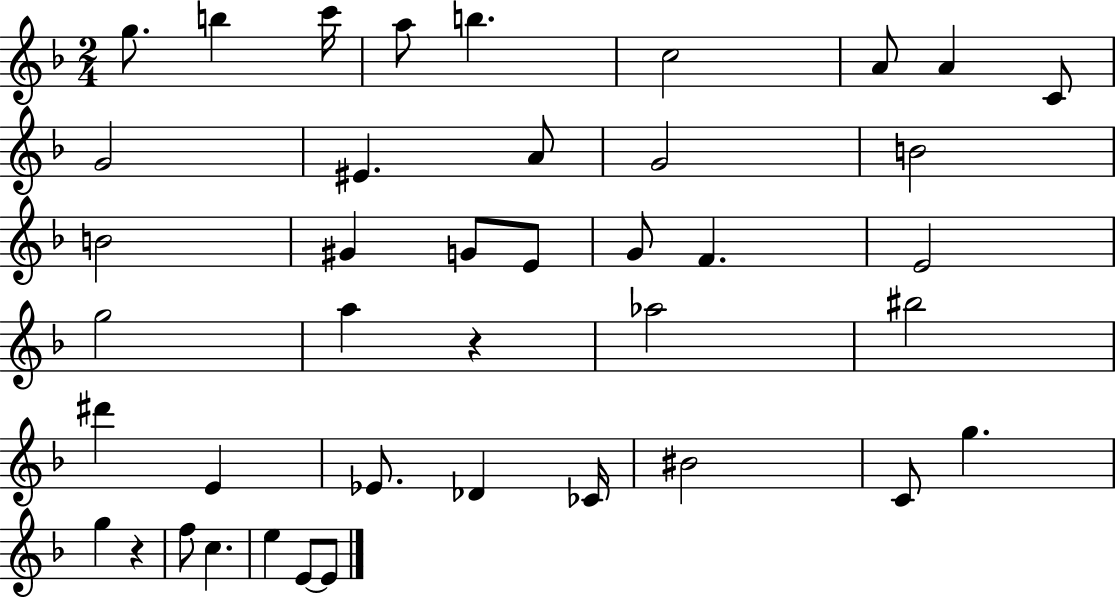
X:1
T:
M:2/4
L:1/8
K:F
g3/2 =b2 c'/2 | a =b3 | c4 | A A2 C |
G4 | ^E3 A | G4 | =B4 |
=B4 | ^G2 =G E | G F3 | E4 |
g4 | a2 z2 | _a4 | ^b4 |
^d'2 E2 | _E3/2 _D2 _C/2 | ^B4 | C g3 |
g2 z2 | f c3 | e2 E- E |]